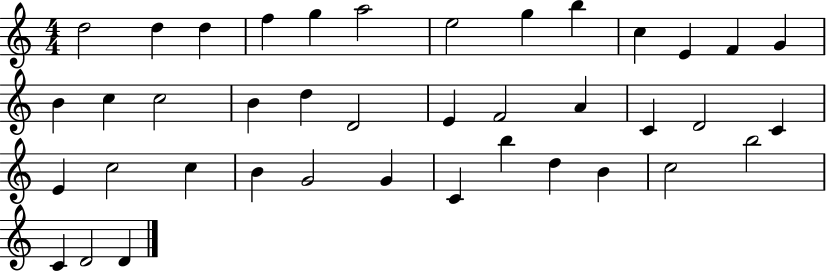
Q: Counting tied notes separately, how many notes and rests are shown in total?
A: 40